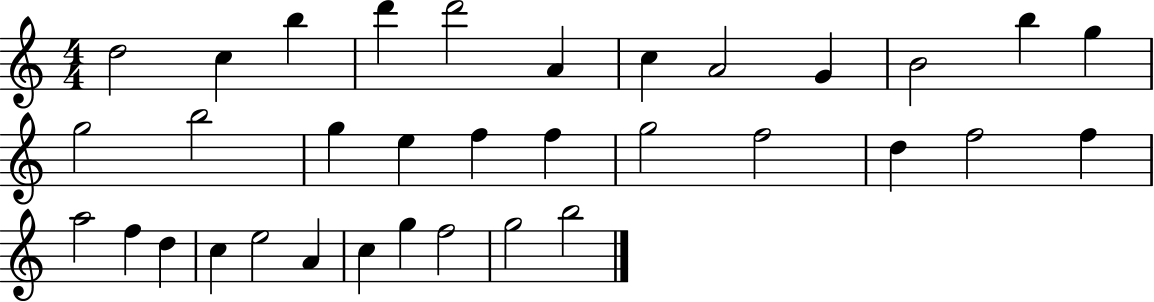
X:1
T:
M:4/4
L:1/8
K:C
d4 c2 b2 | d'2 d'4 A2 | c2 A4 G2 | B4 b2 g2 |
g4 b4 | g2 e2 f2 f2 | g4 f4 | d2 f4 f2 |
a4 f2 d2 | c2 e4 A2 | c2 g2 f4 | g4 b4 |]